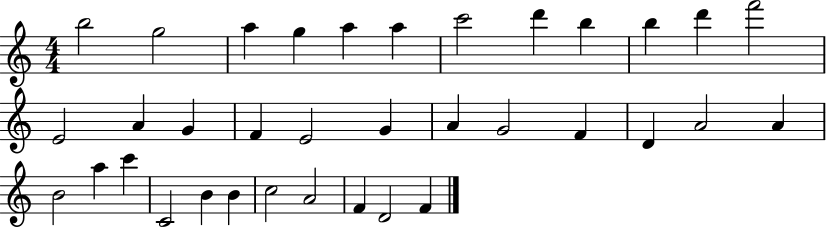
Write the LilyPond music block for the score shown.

{
  \clef treble
  \numericTimeSignature
  \time 4/4
  \key c \major
  b''2 g''2 | a''4 g''4 a''4 a''4 | c'''2 d'''4 b''4 | b''4 d'''4 f'''2 | \break e'2 a'4 g'4 | f'4 e'2 g'4 | a'4 g'2 f'4 | d'4 a'2 a'4 | \break b'2 a''4 c'''4 | c'2 b'4 b'4 | c''2 a'2 | f'4 d'2 f'4 | \break \bar "|."
}